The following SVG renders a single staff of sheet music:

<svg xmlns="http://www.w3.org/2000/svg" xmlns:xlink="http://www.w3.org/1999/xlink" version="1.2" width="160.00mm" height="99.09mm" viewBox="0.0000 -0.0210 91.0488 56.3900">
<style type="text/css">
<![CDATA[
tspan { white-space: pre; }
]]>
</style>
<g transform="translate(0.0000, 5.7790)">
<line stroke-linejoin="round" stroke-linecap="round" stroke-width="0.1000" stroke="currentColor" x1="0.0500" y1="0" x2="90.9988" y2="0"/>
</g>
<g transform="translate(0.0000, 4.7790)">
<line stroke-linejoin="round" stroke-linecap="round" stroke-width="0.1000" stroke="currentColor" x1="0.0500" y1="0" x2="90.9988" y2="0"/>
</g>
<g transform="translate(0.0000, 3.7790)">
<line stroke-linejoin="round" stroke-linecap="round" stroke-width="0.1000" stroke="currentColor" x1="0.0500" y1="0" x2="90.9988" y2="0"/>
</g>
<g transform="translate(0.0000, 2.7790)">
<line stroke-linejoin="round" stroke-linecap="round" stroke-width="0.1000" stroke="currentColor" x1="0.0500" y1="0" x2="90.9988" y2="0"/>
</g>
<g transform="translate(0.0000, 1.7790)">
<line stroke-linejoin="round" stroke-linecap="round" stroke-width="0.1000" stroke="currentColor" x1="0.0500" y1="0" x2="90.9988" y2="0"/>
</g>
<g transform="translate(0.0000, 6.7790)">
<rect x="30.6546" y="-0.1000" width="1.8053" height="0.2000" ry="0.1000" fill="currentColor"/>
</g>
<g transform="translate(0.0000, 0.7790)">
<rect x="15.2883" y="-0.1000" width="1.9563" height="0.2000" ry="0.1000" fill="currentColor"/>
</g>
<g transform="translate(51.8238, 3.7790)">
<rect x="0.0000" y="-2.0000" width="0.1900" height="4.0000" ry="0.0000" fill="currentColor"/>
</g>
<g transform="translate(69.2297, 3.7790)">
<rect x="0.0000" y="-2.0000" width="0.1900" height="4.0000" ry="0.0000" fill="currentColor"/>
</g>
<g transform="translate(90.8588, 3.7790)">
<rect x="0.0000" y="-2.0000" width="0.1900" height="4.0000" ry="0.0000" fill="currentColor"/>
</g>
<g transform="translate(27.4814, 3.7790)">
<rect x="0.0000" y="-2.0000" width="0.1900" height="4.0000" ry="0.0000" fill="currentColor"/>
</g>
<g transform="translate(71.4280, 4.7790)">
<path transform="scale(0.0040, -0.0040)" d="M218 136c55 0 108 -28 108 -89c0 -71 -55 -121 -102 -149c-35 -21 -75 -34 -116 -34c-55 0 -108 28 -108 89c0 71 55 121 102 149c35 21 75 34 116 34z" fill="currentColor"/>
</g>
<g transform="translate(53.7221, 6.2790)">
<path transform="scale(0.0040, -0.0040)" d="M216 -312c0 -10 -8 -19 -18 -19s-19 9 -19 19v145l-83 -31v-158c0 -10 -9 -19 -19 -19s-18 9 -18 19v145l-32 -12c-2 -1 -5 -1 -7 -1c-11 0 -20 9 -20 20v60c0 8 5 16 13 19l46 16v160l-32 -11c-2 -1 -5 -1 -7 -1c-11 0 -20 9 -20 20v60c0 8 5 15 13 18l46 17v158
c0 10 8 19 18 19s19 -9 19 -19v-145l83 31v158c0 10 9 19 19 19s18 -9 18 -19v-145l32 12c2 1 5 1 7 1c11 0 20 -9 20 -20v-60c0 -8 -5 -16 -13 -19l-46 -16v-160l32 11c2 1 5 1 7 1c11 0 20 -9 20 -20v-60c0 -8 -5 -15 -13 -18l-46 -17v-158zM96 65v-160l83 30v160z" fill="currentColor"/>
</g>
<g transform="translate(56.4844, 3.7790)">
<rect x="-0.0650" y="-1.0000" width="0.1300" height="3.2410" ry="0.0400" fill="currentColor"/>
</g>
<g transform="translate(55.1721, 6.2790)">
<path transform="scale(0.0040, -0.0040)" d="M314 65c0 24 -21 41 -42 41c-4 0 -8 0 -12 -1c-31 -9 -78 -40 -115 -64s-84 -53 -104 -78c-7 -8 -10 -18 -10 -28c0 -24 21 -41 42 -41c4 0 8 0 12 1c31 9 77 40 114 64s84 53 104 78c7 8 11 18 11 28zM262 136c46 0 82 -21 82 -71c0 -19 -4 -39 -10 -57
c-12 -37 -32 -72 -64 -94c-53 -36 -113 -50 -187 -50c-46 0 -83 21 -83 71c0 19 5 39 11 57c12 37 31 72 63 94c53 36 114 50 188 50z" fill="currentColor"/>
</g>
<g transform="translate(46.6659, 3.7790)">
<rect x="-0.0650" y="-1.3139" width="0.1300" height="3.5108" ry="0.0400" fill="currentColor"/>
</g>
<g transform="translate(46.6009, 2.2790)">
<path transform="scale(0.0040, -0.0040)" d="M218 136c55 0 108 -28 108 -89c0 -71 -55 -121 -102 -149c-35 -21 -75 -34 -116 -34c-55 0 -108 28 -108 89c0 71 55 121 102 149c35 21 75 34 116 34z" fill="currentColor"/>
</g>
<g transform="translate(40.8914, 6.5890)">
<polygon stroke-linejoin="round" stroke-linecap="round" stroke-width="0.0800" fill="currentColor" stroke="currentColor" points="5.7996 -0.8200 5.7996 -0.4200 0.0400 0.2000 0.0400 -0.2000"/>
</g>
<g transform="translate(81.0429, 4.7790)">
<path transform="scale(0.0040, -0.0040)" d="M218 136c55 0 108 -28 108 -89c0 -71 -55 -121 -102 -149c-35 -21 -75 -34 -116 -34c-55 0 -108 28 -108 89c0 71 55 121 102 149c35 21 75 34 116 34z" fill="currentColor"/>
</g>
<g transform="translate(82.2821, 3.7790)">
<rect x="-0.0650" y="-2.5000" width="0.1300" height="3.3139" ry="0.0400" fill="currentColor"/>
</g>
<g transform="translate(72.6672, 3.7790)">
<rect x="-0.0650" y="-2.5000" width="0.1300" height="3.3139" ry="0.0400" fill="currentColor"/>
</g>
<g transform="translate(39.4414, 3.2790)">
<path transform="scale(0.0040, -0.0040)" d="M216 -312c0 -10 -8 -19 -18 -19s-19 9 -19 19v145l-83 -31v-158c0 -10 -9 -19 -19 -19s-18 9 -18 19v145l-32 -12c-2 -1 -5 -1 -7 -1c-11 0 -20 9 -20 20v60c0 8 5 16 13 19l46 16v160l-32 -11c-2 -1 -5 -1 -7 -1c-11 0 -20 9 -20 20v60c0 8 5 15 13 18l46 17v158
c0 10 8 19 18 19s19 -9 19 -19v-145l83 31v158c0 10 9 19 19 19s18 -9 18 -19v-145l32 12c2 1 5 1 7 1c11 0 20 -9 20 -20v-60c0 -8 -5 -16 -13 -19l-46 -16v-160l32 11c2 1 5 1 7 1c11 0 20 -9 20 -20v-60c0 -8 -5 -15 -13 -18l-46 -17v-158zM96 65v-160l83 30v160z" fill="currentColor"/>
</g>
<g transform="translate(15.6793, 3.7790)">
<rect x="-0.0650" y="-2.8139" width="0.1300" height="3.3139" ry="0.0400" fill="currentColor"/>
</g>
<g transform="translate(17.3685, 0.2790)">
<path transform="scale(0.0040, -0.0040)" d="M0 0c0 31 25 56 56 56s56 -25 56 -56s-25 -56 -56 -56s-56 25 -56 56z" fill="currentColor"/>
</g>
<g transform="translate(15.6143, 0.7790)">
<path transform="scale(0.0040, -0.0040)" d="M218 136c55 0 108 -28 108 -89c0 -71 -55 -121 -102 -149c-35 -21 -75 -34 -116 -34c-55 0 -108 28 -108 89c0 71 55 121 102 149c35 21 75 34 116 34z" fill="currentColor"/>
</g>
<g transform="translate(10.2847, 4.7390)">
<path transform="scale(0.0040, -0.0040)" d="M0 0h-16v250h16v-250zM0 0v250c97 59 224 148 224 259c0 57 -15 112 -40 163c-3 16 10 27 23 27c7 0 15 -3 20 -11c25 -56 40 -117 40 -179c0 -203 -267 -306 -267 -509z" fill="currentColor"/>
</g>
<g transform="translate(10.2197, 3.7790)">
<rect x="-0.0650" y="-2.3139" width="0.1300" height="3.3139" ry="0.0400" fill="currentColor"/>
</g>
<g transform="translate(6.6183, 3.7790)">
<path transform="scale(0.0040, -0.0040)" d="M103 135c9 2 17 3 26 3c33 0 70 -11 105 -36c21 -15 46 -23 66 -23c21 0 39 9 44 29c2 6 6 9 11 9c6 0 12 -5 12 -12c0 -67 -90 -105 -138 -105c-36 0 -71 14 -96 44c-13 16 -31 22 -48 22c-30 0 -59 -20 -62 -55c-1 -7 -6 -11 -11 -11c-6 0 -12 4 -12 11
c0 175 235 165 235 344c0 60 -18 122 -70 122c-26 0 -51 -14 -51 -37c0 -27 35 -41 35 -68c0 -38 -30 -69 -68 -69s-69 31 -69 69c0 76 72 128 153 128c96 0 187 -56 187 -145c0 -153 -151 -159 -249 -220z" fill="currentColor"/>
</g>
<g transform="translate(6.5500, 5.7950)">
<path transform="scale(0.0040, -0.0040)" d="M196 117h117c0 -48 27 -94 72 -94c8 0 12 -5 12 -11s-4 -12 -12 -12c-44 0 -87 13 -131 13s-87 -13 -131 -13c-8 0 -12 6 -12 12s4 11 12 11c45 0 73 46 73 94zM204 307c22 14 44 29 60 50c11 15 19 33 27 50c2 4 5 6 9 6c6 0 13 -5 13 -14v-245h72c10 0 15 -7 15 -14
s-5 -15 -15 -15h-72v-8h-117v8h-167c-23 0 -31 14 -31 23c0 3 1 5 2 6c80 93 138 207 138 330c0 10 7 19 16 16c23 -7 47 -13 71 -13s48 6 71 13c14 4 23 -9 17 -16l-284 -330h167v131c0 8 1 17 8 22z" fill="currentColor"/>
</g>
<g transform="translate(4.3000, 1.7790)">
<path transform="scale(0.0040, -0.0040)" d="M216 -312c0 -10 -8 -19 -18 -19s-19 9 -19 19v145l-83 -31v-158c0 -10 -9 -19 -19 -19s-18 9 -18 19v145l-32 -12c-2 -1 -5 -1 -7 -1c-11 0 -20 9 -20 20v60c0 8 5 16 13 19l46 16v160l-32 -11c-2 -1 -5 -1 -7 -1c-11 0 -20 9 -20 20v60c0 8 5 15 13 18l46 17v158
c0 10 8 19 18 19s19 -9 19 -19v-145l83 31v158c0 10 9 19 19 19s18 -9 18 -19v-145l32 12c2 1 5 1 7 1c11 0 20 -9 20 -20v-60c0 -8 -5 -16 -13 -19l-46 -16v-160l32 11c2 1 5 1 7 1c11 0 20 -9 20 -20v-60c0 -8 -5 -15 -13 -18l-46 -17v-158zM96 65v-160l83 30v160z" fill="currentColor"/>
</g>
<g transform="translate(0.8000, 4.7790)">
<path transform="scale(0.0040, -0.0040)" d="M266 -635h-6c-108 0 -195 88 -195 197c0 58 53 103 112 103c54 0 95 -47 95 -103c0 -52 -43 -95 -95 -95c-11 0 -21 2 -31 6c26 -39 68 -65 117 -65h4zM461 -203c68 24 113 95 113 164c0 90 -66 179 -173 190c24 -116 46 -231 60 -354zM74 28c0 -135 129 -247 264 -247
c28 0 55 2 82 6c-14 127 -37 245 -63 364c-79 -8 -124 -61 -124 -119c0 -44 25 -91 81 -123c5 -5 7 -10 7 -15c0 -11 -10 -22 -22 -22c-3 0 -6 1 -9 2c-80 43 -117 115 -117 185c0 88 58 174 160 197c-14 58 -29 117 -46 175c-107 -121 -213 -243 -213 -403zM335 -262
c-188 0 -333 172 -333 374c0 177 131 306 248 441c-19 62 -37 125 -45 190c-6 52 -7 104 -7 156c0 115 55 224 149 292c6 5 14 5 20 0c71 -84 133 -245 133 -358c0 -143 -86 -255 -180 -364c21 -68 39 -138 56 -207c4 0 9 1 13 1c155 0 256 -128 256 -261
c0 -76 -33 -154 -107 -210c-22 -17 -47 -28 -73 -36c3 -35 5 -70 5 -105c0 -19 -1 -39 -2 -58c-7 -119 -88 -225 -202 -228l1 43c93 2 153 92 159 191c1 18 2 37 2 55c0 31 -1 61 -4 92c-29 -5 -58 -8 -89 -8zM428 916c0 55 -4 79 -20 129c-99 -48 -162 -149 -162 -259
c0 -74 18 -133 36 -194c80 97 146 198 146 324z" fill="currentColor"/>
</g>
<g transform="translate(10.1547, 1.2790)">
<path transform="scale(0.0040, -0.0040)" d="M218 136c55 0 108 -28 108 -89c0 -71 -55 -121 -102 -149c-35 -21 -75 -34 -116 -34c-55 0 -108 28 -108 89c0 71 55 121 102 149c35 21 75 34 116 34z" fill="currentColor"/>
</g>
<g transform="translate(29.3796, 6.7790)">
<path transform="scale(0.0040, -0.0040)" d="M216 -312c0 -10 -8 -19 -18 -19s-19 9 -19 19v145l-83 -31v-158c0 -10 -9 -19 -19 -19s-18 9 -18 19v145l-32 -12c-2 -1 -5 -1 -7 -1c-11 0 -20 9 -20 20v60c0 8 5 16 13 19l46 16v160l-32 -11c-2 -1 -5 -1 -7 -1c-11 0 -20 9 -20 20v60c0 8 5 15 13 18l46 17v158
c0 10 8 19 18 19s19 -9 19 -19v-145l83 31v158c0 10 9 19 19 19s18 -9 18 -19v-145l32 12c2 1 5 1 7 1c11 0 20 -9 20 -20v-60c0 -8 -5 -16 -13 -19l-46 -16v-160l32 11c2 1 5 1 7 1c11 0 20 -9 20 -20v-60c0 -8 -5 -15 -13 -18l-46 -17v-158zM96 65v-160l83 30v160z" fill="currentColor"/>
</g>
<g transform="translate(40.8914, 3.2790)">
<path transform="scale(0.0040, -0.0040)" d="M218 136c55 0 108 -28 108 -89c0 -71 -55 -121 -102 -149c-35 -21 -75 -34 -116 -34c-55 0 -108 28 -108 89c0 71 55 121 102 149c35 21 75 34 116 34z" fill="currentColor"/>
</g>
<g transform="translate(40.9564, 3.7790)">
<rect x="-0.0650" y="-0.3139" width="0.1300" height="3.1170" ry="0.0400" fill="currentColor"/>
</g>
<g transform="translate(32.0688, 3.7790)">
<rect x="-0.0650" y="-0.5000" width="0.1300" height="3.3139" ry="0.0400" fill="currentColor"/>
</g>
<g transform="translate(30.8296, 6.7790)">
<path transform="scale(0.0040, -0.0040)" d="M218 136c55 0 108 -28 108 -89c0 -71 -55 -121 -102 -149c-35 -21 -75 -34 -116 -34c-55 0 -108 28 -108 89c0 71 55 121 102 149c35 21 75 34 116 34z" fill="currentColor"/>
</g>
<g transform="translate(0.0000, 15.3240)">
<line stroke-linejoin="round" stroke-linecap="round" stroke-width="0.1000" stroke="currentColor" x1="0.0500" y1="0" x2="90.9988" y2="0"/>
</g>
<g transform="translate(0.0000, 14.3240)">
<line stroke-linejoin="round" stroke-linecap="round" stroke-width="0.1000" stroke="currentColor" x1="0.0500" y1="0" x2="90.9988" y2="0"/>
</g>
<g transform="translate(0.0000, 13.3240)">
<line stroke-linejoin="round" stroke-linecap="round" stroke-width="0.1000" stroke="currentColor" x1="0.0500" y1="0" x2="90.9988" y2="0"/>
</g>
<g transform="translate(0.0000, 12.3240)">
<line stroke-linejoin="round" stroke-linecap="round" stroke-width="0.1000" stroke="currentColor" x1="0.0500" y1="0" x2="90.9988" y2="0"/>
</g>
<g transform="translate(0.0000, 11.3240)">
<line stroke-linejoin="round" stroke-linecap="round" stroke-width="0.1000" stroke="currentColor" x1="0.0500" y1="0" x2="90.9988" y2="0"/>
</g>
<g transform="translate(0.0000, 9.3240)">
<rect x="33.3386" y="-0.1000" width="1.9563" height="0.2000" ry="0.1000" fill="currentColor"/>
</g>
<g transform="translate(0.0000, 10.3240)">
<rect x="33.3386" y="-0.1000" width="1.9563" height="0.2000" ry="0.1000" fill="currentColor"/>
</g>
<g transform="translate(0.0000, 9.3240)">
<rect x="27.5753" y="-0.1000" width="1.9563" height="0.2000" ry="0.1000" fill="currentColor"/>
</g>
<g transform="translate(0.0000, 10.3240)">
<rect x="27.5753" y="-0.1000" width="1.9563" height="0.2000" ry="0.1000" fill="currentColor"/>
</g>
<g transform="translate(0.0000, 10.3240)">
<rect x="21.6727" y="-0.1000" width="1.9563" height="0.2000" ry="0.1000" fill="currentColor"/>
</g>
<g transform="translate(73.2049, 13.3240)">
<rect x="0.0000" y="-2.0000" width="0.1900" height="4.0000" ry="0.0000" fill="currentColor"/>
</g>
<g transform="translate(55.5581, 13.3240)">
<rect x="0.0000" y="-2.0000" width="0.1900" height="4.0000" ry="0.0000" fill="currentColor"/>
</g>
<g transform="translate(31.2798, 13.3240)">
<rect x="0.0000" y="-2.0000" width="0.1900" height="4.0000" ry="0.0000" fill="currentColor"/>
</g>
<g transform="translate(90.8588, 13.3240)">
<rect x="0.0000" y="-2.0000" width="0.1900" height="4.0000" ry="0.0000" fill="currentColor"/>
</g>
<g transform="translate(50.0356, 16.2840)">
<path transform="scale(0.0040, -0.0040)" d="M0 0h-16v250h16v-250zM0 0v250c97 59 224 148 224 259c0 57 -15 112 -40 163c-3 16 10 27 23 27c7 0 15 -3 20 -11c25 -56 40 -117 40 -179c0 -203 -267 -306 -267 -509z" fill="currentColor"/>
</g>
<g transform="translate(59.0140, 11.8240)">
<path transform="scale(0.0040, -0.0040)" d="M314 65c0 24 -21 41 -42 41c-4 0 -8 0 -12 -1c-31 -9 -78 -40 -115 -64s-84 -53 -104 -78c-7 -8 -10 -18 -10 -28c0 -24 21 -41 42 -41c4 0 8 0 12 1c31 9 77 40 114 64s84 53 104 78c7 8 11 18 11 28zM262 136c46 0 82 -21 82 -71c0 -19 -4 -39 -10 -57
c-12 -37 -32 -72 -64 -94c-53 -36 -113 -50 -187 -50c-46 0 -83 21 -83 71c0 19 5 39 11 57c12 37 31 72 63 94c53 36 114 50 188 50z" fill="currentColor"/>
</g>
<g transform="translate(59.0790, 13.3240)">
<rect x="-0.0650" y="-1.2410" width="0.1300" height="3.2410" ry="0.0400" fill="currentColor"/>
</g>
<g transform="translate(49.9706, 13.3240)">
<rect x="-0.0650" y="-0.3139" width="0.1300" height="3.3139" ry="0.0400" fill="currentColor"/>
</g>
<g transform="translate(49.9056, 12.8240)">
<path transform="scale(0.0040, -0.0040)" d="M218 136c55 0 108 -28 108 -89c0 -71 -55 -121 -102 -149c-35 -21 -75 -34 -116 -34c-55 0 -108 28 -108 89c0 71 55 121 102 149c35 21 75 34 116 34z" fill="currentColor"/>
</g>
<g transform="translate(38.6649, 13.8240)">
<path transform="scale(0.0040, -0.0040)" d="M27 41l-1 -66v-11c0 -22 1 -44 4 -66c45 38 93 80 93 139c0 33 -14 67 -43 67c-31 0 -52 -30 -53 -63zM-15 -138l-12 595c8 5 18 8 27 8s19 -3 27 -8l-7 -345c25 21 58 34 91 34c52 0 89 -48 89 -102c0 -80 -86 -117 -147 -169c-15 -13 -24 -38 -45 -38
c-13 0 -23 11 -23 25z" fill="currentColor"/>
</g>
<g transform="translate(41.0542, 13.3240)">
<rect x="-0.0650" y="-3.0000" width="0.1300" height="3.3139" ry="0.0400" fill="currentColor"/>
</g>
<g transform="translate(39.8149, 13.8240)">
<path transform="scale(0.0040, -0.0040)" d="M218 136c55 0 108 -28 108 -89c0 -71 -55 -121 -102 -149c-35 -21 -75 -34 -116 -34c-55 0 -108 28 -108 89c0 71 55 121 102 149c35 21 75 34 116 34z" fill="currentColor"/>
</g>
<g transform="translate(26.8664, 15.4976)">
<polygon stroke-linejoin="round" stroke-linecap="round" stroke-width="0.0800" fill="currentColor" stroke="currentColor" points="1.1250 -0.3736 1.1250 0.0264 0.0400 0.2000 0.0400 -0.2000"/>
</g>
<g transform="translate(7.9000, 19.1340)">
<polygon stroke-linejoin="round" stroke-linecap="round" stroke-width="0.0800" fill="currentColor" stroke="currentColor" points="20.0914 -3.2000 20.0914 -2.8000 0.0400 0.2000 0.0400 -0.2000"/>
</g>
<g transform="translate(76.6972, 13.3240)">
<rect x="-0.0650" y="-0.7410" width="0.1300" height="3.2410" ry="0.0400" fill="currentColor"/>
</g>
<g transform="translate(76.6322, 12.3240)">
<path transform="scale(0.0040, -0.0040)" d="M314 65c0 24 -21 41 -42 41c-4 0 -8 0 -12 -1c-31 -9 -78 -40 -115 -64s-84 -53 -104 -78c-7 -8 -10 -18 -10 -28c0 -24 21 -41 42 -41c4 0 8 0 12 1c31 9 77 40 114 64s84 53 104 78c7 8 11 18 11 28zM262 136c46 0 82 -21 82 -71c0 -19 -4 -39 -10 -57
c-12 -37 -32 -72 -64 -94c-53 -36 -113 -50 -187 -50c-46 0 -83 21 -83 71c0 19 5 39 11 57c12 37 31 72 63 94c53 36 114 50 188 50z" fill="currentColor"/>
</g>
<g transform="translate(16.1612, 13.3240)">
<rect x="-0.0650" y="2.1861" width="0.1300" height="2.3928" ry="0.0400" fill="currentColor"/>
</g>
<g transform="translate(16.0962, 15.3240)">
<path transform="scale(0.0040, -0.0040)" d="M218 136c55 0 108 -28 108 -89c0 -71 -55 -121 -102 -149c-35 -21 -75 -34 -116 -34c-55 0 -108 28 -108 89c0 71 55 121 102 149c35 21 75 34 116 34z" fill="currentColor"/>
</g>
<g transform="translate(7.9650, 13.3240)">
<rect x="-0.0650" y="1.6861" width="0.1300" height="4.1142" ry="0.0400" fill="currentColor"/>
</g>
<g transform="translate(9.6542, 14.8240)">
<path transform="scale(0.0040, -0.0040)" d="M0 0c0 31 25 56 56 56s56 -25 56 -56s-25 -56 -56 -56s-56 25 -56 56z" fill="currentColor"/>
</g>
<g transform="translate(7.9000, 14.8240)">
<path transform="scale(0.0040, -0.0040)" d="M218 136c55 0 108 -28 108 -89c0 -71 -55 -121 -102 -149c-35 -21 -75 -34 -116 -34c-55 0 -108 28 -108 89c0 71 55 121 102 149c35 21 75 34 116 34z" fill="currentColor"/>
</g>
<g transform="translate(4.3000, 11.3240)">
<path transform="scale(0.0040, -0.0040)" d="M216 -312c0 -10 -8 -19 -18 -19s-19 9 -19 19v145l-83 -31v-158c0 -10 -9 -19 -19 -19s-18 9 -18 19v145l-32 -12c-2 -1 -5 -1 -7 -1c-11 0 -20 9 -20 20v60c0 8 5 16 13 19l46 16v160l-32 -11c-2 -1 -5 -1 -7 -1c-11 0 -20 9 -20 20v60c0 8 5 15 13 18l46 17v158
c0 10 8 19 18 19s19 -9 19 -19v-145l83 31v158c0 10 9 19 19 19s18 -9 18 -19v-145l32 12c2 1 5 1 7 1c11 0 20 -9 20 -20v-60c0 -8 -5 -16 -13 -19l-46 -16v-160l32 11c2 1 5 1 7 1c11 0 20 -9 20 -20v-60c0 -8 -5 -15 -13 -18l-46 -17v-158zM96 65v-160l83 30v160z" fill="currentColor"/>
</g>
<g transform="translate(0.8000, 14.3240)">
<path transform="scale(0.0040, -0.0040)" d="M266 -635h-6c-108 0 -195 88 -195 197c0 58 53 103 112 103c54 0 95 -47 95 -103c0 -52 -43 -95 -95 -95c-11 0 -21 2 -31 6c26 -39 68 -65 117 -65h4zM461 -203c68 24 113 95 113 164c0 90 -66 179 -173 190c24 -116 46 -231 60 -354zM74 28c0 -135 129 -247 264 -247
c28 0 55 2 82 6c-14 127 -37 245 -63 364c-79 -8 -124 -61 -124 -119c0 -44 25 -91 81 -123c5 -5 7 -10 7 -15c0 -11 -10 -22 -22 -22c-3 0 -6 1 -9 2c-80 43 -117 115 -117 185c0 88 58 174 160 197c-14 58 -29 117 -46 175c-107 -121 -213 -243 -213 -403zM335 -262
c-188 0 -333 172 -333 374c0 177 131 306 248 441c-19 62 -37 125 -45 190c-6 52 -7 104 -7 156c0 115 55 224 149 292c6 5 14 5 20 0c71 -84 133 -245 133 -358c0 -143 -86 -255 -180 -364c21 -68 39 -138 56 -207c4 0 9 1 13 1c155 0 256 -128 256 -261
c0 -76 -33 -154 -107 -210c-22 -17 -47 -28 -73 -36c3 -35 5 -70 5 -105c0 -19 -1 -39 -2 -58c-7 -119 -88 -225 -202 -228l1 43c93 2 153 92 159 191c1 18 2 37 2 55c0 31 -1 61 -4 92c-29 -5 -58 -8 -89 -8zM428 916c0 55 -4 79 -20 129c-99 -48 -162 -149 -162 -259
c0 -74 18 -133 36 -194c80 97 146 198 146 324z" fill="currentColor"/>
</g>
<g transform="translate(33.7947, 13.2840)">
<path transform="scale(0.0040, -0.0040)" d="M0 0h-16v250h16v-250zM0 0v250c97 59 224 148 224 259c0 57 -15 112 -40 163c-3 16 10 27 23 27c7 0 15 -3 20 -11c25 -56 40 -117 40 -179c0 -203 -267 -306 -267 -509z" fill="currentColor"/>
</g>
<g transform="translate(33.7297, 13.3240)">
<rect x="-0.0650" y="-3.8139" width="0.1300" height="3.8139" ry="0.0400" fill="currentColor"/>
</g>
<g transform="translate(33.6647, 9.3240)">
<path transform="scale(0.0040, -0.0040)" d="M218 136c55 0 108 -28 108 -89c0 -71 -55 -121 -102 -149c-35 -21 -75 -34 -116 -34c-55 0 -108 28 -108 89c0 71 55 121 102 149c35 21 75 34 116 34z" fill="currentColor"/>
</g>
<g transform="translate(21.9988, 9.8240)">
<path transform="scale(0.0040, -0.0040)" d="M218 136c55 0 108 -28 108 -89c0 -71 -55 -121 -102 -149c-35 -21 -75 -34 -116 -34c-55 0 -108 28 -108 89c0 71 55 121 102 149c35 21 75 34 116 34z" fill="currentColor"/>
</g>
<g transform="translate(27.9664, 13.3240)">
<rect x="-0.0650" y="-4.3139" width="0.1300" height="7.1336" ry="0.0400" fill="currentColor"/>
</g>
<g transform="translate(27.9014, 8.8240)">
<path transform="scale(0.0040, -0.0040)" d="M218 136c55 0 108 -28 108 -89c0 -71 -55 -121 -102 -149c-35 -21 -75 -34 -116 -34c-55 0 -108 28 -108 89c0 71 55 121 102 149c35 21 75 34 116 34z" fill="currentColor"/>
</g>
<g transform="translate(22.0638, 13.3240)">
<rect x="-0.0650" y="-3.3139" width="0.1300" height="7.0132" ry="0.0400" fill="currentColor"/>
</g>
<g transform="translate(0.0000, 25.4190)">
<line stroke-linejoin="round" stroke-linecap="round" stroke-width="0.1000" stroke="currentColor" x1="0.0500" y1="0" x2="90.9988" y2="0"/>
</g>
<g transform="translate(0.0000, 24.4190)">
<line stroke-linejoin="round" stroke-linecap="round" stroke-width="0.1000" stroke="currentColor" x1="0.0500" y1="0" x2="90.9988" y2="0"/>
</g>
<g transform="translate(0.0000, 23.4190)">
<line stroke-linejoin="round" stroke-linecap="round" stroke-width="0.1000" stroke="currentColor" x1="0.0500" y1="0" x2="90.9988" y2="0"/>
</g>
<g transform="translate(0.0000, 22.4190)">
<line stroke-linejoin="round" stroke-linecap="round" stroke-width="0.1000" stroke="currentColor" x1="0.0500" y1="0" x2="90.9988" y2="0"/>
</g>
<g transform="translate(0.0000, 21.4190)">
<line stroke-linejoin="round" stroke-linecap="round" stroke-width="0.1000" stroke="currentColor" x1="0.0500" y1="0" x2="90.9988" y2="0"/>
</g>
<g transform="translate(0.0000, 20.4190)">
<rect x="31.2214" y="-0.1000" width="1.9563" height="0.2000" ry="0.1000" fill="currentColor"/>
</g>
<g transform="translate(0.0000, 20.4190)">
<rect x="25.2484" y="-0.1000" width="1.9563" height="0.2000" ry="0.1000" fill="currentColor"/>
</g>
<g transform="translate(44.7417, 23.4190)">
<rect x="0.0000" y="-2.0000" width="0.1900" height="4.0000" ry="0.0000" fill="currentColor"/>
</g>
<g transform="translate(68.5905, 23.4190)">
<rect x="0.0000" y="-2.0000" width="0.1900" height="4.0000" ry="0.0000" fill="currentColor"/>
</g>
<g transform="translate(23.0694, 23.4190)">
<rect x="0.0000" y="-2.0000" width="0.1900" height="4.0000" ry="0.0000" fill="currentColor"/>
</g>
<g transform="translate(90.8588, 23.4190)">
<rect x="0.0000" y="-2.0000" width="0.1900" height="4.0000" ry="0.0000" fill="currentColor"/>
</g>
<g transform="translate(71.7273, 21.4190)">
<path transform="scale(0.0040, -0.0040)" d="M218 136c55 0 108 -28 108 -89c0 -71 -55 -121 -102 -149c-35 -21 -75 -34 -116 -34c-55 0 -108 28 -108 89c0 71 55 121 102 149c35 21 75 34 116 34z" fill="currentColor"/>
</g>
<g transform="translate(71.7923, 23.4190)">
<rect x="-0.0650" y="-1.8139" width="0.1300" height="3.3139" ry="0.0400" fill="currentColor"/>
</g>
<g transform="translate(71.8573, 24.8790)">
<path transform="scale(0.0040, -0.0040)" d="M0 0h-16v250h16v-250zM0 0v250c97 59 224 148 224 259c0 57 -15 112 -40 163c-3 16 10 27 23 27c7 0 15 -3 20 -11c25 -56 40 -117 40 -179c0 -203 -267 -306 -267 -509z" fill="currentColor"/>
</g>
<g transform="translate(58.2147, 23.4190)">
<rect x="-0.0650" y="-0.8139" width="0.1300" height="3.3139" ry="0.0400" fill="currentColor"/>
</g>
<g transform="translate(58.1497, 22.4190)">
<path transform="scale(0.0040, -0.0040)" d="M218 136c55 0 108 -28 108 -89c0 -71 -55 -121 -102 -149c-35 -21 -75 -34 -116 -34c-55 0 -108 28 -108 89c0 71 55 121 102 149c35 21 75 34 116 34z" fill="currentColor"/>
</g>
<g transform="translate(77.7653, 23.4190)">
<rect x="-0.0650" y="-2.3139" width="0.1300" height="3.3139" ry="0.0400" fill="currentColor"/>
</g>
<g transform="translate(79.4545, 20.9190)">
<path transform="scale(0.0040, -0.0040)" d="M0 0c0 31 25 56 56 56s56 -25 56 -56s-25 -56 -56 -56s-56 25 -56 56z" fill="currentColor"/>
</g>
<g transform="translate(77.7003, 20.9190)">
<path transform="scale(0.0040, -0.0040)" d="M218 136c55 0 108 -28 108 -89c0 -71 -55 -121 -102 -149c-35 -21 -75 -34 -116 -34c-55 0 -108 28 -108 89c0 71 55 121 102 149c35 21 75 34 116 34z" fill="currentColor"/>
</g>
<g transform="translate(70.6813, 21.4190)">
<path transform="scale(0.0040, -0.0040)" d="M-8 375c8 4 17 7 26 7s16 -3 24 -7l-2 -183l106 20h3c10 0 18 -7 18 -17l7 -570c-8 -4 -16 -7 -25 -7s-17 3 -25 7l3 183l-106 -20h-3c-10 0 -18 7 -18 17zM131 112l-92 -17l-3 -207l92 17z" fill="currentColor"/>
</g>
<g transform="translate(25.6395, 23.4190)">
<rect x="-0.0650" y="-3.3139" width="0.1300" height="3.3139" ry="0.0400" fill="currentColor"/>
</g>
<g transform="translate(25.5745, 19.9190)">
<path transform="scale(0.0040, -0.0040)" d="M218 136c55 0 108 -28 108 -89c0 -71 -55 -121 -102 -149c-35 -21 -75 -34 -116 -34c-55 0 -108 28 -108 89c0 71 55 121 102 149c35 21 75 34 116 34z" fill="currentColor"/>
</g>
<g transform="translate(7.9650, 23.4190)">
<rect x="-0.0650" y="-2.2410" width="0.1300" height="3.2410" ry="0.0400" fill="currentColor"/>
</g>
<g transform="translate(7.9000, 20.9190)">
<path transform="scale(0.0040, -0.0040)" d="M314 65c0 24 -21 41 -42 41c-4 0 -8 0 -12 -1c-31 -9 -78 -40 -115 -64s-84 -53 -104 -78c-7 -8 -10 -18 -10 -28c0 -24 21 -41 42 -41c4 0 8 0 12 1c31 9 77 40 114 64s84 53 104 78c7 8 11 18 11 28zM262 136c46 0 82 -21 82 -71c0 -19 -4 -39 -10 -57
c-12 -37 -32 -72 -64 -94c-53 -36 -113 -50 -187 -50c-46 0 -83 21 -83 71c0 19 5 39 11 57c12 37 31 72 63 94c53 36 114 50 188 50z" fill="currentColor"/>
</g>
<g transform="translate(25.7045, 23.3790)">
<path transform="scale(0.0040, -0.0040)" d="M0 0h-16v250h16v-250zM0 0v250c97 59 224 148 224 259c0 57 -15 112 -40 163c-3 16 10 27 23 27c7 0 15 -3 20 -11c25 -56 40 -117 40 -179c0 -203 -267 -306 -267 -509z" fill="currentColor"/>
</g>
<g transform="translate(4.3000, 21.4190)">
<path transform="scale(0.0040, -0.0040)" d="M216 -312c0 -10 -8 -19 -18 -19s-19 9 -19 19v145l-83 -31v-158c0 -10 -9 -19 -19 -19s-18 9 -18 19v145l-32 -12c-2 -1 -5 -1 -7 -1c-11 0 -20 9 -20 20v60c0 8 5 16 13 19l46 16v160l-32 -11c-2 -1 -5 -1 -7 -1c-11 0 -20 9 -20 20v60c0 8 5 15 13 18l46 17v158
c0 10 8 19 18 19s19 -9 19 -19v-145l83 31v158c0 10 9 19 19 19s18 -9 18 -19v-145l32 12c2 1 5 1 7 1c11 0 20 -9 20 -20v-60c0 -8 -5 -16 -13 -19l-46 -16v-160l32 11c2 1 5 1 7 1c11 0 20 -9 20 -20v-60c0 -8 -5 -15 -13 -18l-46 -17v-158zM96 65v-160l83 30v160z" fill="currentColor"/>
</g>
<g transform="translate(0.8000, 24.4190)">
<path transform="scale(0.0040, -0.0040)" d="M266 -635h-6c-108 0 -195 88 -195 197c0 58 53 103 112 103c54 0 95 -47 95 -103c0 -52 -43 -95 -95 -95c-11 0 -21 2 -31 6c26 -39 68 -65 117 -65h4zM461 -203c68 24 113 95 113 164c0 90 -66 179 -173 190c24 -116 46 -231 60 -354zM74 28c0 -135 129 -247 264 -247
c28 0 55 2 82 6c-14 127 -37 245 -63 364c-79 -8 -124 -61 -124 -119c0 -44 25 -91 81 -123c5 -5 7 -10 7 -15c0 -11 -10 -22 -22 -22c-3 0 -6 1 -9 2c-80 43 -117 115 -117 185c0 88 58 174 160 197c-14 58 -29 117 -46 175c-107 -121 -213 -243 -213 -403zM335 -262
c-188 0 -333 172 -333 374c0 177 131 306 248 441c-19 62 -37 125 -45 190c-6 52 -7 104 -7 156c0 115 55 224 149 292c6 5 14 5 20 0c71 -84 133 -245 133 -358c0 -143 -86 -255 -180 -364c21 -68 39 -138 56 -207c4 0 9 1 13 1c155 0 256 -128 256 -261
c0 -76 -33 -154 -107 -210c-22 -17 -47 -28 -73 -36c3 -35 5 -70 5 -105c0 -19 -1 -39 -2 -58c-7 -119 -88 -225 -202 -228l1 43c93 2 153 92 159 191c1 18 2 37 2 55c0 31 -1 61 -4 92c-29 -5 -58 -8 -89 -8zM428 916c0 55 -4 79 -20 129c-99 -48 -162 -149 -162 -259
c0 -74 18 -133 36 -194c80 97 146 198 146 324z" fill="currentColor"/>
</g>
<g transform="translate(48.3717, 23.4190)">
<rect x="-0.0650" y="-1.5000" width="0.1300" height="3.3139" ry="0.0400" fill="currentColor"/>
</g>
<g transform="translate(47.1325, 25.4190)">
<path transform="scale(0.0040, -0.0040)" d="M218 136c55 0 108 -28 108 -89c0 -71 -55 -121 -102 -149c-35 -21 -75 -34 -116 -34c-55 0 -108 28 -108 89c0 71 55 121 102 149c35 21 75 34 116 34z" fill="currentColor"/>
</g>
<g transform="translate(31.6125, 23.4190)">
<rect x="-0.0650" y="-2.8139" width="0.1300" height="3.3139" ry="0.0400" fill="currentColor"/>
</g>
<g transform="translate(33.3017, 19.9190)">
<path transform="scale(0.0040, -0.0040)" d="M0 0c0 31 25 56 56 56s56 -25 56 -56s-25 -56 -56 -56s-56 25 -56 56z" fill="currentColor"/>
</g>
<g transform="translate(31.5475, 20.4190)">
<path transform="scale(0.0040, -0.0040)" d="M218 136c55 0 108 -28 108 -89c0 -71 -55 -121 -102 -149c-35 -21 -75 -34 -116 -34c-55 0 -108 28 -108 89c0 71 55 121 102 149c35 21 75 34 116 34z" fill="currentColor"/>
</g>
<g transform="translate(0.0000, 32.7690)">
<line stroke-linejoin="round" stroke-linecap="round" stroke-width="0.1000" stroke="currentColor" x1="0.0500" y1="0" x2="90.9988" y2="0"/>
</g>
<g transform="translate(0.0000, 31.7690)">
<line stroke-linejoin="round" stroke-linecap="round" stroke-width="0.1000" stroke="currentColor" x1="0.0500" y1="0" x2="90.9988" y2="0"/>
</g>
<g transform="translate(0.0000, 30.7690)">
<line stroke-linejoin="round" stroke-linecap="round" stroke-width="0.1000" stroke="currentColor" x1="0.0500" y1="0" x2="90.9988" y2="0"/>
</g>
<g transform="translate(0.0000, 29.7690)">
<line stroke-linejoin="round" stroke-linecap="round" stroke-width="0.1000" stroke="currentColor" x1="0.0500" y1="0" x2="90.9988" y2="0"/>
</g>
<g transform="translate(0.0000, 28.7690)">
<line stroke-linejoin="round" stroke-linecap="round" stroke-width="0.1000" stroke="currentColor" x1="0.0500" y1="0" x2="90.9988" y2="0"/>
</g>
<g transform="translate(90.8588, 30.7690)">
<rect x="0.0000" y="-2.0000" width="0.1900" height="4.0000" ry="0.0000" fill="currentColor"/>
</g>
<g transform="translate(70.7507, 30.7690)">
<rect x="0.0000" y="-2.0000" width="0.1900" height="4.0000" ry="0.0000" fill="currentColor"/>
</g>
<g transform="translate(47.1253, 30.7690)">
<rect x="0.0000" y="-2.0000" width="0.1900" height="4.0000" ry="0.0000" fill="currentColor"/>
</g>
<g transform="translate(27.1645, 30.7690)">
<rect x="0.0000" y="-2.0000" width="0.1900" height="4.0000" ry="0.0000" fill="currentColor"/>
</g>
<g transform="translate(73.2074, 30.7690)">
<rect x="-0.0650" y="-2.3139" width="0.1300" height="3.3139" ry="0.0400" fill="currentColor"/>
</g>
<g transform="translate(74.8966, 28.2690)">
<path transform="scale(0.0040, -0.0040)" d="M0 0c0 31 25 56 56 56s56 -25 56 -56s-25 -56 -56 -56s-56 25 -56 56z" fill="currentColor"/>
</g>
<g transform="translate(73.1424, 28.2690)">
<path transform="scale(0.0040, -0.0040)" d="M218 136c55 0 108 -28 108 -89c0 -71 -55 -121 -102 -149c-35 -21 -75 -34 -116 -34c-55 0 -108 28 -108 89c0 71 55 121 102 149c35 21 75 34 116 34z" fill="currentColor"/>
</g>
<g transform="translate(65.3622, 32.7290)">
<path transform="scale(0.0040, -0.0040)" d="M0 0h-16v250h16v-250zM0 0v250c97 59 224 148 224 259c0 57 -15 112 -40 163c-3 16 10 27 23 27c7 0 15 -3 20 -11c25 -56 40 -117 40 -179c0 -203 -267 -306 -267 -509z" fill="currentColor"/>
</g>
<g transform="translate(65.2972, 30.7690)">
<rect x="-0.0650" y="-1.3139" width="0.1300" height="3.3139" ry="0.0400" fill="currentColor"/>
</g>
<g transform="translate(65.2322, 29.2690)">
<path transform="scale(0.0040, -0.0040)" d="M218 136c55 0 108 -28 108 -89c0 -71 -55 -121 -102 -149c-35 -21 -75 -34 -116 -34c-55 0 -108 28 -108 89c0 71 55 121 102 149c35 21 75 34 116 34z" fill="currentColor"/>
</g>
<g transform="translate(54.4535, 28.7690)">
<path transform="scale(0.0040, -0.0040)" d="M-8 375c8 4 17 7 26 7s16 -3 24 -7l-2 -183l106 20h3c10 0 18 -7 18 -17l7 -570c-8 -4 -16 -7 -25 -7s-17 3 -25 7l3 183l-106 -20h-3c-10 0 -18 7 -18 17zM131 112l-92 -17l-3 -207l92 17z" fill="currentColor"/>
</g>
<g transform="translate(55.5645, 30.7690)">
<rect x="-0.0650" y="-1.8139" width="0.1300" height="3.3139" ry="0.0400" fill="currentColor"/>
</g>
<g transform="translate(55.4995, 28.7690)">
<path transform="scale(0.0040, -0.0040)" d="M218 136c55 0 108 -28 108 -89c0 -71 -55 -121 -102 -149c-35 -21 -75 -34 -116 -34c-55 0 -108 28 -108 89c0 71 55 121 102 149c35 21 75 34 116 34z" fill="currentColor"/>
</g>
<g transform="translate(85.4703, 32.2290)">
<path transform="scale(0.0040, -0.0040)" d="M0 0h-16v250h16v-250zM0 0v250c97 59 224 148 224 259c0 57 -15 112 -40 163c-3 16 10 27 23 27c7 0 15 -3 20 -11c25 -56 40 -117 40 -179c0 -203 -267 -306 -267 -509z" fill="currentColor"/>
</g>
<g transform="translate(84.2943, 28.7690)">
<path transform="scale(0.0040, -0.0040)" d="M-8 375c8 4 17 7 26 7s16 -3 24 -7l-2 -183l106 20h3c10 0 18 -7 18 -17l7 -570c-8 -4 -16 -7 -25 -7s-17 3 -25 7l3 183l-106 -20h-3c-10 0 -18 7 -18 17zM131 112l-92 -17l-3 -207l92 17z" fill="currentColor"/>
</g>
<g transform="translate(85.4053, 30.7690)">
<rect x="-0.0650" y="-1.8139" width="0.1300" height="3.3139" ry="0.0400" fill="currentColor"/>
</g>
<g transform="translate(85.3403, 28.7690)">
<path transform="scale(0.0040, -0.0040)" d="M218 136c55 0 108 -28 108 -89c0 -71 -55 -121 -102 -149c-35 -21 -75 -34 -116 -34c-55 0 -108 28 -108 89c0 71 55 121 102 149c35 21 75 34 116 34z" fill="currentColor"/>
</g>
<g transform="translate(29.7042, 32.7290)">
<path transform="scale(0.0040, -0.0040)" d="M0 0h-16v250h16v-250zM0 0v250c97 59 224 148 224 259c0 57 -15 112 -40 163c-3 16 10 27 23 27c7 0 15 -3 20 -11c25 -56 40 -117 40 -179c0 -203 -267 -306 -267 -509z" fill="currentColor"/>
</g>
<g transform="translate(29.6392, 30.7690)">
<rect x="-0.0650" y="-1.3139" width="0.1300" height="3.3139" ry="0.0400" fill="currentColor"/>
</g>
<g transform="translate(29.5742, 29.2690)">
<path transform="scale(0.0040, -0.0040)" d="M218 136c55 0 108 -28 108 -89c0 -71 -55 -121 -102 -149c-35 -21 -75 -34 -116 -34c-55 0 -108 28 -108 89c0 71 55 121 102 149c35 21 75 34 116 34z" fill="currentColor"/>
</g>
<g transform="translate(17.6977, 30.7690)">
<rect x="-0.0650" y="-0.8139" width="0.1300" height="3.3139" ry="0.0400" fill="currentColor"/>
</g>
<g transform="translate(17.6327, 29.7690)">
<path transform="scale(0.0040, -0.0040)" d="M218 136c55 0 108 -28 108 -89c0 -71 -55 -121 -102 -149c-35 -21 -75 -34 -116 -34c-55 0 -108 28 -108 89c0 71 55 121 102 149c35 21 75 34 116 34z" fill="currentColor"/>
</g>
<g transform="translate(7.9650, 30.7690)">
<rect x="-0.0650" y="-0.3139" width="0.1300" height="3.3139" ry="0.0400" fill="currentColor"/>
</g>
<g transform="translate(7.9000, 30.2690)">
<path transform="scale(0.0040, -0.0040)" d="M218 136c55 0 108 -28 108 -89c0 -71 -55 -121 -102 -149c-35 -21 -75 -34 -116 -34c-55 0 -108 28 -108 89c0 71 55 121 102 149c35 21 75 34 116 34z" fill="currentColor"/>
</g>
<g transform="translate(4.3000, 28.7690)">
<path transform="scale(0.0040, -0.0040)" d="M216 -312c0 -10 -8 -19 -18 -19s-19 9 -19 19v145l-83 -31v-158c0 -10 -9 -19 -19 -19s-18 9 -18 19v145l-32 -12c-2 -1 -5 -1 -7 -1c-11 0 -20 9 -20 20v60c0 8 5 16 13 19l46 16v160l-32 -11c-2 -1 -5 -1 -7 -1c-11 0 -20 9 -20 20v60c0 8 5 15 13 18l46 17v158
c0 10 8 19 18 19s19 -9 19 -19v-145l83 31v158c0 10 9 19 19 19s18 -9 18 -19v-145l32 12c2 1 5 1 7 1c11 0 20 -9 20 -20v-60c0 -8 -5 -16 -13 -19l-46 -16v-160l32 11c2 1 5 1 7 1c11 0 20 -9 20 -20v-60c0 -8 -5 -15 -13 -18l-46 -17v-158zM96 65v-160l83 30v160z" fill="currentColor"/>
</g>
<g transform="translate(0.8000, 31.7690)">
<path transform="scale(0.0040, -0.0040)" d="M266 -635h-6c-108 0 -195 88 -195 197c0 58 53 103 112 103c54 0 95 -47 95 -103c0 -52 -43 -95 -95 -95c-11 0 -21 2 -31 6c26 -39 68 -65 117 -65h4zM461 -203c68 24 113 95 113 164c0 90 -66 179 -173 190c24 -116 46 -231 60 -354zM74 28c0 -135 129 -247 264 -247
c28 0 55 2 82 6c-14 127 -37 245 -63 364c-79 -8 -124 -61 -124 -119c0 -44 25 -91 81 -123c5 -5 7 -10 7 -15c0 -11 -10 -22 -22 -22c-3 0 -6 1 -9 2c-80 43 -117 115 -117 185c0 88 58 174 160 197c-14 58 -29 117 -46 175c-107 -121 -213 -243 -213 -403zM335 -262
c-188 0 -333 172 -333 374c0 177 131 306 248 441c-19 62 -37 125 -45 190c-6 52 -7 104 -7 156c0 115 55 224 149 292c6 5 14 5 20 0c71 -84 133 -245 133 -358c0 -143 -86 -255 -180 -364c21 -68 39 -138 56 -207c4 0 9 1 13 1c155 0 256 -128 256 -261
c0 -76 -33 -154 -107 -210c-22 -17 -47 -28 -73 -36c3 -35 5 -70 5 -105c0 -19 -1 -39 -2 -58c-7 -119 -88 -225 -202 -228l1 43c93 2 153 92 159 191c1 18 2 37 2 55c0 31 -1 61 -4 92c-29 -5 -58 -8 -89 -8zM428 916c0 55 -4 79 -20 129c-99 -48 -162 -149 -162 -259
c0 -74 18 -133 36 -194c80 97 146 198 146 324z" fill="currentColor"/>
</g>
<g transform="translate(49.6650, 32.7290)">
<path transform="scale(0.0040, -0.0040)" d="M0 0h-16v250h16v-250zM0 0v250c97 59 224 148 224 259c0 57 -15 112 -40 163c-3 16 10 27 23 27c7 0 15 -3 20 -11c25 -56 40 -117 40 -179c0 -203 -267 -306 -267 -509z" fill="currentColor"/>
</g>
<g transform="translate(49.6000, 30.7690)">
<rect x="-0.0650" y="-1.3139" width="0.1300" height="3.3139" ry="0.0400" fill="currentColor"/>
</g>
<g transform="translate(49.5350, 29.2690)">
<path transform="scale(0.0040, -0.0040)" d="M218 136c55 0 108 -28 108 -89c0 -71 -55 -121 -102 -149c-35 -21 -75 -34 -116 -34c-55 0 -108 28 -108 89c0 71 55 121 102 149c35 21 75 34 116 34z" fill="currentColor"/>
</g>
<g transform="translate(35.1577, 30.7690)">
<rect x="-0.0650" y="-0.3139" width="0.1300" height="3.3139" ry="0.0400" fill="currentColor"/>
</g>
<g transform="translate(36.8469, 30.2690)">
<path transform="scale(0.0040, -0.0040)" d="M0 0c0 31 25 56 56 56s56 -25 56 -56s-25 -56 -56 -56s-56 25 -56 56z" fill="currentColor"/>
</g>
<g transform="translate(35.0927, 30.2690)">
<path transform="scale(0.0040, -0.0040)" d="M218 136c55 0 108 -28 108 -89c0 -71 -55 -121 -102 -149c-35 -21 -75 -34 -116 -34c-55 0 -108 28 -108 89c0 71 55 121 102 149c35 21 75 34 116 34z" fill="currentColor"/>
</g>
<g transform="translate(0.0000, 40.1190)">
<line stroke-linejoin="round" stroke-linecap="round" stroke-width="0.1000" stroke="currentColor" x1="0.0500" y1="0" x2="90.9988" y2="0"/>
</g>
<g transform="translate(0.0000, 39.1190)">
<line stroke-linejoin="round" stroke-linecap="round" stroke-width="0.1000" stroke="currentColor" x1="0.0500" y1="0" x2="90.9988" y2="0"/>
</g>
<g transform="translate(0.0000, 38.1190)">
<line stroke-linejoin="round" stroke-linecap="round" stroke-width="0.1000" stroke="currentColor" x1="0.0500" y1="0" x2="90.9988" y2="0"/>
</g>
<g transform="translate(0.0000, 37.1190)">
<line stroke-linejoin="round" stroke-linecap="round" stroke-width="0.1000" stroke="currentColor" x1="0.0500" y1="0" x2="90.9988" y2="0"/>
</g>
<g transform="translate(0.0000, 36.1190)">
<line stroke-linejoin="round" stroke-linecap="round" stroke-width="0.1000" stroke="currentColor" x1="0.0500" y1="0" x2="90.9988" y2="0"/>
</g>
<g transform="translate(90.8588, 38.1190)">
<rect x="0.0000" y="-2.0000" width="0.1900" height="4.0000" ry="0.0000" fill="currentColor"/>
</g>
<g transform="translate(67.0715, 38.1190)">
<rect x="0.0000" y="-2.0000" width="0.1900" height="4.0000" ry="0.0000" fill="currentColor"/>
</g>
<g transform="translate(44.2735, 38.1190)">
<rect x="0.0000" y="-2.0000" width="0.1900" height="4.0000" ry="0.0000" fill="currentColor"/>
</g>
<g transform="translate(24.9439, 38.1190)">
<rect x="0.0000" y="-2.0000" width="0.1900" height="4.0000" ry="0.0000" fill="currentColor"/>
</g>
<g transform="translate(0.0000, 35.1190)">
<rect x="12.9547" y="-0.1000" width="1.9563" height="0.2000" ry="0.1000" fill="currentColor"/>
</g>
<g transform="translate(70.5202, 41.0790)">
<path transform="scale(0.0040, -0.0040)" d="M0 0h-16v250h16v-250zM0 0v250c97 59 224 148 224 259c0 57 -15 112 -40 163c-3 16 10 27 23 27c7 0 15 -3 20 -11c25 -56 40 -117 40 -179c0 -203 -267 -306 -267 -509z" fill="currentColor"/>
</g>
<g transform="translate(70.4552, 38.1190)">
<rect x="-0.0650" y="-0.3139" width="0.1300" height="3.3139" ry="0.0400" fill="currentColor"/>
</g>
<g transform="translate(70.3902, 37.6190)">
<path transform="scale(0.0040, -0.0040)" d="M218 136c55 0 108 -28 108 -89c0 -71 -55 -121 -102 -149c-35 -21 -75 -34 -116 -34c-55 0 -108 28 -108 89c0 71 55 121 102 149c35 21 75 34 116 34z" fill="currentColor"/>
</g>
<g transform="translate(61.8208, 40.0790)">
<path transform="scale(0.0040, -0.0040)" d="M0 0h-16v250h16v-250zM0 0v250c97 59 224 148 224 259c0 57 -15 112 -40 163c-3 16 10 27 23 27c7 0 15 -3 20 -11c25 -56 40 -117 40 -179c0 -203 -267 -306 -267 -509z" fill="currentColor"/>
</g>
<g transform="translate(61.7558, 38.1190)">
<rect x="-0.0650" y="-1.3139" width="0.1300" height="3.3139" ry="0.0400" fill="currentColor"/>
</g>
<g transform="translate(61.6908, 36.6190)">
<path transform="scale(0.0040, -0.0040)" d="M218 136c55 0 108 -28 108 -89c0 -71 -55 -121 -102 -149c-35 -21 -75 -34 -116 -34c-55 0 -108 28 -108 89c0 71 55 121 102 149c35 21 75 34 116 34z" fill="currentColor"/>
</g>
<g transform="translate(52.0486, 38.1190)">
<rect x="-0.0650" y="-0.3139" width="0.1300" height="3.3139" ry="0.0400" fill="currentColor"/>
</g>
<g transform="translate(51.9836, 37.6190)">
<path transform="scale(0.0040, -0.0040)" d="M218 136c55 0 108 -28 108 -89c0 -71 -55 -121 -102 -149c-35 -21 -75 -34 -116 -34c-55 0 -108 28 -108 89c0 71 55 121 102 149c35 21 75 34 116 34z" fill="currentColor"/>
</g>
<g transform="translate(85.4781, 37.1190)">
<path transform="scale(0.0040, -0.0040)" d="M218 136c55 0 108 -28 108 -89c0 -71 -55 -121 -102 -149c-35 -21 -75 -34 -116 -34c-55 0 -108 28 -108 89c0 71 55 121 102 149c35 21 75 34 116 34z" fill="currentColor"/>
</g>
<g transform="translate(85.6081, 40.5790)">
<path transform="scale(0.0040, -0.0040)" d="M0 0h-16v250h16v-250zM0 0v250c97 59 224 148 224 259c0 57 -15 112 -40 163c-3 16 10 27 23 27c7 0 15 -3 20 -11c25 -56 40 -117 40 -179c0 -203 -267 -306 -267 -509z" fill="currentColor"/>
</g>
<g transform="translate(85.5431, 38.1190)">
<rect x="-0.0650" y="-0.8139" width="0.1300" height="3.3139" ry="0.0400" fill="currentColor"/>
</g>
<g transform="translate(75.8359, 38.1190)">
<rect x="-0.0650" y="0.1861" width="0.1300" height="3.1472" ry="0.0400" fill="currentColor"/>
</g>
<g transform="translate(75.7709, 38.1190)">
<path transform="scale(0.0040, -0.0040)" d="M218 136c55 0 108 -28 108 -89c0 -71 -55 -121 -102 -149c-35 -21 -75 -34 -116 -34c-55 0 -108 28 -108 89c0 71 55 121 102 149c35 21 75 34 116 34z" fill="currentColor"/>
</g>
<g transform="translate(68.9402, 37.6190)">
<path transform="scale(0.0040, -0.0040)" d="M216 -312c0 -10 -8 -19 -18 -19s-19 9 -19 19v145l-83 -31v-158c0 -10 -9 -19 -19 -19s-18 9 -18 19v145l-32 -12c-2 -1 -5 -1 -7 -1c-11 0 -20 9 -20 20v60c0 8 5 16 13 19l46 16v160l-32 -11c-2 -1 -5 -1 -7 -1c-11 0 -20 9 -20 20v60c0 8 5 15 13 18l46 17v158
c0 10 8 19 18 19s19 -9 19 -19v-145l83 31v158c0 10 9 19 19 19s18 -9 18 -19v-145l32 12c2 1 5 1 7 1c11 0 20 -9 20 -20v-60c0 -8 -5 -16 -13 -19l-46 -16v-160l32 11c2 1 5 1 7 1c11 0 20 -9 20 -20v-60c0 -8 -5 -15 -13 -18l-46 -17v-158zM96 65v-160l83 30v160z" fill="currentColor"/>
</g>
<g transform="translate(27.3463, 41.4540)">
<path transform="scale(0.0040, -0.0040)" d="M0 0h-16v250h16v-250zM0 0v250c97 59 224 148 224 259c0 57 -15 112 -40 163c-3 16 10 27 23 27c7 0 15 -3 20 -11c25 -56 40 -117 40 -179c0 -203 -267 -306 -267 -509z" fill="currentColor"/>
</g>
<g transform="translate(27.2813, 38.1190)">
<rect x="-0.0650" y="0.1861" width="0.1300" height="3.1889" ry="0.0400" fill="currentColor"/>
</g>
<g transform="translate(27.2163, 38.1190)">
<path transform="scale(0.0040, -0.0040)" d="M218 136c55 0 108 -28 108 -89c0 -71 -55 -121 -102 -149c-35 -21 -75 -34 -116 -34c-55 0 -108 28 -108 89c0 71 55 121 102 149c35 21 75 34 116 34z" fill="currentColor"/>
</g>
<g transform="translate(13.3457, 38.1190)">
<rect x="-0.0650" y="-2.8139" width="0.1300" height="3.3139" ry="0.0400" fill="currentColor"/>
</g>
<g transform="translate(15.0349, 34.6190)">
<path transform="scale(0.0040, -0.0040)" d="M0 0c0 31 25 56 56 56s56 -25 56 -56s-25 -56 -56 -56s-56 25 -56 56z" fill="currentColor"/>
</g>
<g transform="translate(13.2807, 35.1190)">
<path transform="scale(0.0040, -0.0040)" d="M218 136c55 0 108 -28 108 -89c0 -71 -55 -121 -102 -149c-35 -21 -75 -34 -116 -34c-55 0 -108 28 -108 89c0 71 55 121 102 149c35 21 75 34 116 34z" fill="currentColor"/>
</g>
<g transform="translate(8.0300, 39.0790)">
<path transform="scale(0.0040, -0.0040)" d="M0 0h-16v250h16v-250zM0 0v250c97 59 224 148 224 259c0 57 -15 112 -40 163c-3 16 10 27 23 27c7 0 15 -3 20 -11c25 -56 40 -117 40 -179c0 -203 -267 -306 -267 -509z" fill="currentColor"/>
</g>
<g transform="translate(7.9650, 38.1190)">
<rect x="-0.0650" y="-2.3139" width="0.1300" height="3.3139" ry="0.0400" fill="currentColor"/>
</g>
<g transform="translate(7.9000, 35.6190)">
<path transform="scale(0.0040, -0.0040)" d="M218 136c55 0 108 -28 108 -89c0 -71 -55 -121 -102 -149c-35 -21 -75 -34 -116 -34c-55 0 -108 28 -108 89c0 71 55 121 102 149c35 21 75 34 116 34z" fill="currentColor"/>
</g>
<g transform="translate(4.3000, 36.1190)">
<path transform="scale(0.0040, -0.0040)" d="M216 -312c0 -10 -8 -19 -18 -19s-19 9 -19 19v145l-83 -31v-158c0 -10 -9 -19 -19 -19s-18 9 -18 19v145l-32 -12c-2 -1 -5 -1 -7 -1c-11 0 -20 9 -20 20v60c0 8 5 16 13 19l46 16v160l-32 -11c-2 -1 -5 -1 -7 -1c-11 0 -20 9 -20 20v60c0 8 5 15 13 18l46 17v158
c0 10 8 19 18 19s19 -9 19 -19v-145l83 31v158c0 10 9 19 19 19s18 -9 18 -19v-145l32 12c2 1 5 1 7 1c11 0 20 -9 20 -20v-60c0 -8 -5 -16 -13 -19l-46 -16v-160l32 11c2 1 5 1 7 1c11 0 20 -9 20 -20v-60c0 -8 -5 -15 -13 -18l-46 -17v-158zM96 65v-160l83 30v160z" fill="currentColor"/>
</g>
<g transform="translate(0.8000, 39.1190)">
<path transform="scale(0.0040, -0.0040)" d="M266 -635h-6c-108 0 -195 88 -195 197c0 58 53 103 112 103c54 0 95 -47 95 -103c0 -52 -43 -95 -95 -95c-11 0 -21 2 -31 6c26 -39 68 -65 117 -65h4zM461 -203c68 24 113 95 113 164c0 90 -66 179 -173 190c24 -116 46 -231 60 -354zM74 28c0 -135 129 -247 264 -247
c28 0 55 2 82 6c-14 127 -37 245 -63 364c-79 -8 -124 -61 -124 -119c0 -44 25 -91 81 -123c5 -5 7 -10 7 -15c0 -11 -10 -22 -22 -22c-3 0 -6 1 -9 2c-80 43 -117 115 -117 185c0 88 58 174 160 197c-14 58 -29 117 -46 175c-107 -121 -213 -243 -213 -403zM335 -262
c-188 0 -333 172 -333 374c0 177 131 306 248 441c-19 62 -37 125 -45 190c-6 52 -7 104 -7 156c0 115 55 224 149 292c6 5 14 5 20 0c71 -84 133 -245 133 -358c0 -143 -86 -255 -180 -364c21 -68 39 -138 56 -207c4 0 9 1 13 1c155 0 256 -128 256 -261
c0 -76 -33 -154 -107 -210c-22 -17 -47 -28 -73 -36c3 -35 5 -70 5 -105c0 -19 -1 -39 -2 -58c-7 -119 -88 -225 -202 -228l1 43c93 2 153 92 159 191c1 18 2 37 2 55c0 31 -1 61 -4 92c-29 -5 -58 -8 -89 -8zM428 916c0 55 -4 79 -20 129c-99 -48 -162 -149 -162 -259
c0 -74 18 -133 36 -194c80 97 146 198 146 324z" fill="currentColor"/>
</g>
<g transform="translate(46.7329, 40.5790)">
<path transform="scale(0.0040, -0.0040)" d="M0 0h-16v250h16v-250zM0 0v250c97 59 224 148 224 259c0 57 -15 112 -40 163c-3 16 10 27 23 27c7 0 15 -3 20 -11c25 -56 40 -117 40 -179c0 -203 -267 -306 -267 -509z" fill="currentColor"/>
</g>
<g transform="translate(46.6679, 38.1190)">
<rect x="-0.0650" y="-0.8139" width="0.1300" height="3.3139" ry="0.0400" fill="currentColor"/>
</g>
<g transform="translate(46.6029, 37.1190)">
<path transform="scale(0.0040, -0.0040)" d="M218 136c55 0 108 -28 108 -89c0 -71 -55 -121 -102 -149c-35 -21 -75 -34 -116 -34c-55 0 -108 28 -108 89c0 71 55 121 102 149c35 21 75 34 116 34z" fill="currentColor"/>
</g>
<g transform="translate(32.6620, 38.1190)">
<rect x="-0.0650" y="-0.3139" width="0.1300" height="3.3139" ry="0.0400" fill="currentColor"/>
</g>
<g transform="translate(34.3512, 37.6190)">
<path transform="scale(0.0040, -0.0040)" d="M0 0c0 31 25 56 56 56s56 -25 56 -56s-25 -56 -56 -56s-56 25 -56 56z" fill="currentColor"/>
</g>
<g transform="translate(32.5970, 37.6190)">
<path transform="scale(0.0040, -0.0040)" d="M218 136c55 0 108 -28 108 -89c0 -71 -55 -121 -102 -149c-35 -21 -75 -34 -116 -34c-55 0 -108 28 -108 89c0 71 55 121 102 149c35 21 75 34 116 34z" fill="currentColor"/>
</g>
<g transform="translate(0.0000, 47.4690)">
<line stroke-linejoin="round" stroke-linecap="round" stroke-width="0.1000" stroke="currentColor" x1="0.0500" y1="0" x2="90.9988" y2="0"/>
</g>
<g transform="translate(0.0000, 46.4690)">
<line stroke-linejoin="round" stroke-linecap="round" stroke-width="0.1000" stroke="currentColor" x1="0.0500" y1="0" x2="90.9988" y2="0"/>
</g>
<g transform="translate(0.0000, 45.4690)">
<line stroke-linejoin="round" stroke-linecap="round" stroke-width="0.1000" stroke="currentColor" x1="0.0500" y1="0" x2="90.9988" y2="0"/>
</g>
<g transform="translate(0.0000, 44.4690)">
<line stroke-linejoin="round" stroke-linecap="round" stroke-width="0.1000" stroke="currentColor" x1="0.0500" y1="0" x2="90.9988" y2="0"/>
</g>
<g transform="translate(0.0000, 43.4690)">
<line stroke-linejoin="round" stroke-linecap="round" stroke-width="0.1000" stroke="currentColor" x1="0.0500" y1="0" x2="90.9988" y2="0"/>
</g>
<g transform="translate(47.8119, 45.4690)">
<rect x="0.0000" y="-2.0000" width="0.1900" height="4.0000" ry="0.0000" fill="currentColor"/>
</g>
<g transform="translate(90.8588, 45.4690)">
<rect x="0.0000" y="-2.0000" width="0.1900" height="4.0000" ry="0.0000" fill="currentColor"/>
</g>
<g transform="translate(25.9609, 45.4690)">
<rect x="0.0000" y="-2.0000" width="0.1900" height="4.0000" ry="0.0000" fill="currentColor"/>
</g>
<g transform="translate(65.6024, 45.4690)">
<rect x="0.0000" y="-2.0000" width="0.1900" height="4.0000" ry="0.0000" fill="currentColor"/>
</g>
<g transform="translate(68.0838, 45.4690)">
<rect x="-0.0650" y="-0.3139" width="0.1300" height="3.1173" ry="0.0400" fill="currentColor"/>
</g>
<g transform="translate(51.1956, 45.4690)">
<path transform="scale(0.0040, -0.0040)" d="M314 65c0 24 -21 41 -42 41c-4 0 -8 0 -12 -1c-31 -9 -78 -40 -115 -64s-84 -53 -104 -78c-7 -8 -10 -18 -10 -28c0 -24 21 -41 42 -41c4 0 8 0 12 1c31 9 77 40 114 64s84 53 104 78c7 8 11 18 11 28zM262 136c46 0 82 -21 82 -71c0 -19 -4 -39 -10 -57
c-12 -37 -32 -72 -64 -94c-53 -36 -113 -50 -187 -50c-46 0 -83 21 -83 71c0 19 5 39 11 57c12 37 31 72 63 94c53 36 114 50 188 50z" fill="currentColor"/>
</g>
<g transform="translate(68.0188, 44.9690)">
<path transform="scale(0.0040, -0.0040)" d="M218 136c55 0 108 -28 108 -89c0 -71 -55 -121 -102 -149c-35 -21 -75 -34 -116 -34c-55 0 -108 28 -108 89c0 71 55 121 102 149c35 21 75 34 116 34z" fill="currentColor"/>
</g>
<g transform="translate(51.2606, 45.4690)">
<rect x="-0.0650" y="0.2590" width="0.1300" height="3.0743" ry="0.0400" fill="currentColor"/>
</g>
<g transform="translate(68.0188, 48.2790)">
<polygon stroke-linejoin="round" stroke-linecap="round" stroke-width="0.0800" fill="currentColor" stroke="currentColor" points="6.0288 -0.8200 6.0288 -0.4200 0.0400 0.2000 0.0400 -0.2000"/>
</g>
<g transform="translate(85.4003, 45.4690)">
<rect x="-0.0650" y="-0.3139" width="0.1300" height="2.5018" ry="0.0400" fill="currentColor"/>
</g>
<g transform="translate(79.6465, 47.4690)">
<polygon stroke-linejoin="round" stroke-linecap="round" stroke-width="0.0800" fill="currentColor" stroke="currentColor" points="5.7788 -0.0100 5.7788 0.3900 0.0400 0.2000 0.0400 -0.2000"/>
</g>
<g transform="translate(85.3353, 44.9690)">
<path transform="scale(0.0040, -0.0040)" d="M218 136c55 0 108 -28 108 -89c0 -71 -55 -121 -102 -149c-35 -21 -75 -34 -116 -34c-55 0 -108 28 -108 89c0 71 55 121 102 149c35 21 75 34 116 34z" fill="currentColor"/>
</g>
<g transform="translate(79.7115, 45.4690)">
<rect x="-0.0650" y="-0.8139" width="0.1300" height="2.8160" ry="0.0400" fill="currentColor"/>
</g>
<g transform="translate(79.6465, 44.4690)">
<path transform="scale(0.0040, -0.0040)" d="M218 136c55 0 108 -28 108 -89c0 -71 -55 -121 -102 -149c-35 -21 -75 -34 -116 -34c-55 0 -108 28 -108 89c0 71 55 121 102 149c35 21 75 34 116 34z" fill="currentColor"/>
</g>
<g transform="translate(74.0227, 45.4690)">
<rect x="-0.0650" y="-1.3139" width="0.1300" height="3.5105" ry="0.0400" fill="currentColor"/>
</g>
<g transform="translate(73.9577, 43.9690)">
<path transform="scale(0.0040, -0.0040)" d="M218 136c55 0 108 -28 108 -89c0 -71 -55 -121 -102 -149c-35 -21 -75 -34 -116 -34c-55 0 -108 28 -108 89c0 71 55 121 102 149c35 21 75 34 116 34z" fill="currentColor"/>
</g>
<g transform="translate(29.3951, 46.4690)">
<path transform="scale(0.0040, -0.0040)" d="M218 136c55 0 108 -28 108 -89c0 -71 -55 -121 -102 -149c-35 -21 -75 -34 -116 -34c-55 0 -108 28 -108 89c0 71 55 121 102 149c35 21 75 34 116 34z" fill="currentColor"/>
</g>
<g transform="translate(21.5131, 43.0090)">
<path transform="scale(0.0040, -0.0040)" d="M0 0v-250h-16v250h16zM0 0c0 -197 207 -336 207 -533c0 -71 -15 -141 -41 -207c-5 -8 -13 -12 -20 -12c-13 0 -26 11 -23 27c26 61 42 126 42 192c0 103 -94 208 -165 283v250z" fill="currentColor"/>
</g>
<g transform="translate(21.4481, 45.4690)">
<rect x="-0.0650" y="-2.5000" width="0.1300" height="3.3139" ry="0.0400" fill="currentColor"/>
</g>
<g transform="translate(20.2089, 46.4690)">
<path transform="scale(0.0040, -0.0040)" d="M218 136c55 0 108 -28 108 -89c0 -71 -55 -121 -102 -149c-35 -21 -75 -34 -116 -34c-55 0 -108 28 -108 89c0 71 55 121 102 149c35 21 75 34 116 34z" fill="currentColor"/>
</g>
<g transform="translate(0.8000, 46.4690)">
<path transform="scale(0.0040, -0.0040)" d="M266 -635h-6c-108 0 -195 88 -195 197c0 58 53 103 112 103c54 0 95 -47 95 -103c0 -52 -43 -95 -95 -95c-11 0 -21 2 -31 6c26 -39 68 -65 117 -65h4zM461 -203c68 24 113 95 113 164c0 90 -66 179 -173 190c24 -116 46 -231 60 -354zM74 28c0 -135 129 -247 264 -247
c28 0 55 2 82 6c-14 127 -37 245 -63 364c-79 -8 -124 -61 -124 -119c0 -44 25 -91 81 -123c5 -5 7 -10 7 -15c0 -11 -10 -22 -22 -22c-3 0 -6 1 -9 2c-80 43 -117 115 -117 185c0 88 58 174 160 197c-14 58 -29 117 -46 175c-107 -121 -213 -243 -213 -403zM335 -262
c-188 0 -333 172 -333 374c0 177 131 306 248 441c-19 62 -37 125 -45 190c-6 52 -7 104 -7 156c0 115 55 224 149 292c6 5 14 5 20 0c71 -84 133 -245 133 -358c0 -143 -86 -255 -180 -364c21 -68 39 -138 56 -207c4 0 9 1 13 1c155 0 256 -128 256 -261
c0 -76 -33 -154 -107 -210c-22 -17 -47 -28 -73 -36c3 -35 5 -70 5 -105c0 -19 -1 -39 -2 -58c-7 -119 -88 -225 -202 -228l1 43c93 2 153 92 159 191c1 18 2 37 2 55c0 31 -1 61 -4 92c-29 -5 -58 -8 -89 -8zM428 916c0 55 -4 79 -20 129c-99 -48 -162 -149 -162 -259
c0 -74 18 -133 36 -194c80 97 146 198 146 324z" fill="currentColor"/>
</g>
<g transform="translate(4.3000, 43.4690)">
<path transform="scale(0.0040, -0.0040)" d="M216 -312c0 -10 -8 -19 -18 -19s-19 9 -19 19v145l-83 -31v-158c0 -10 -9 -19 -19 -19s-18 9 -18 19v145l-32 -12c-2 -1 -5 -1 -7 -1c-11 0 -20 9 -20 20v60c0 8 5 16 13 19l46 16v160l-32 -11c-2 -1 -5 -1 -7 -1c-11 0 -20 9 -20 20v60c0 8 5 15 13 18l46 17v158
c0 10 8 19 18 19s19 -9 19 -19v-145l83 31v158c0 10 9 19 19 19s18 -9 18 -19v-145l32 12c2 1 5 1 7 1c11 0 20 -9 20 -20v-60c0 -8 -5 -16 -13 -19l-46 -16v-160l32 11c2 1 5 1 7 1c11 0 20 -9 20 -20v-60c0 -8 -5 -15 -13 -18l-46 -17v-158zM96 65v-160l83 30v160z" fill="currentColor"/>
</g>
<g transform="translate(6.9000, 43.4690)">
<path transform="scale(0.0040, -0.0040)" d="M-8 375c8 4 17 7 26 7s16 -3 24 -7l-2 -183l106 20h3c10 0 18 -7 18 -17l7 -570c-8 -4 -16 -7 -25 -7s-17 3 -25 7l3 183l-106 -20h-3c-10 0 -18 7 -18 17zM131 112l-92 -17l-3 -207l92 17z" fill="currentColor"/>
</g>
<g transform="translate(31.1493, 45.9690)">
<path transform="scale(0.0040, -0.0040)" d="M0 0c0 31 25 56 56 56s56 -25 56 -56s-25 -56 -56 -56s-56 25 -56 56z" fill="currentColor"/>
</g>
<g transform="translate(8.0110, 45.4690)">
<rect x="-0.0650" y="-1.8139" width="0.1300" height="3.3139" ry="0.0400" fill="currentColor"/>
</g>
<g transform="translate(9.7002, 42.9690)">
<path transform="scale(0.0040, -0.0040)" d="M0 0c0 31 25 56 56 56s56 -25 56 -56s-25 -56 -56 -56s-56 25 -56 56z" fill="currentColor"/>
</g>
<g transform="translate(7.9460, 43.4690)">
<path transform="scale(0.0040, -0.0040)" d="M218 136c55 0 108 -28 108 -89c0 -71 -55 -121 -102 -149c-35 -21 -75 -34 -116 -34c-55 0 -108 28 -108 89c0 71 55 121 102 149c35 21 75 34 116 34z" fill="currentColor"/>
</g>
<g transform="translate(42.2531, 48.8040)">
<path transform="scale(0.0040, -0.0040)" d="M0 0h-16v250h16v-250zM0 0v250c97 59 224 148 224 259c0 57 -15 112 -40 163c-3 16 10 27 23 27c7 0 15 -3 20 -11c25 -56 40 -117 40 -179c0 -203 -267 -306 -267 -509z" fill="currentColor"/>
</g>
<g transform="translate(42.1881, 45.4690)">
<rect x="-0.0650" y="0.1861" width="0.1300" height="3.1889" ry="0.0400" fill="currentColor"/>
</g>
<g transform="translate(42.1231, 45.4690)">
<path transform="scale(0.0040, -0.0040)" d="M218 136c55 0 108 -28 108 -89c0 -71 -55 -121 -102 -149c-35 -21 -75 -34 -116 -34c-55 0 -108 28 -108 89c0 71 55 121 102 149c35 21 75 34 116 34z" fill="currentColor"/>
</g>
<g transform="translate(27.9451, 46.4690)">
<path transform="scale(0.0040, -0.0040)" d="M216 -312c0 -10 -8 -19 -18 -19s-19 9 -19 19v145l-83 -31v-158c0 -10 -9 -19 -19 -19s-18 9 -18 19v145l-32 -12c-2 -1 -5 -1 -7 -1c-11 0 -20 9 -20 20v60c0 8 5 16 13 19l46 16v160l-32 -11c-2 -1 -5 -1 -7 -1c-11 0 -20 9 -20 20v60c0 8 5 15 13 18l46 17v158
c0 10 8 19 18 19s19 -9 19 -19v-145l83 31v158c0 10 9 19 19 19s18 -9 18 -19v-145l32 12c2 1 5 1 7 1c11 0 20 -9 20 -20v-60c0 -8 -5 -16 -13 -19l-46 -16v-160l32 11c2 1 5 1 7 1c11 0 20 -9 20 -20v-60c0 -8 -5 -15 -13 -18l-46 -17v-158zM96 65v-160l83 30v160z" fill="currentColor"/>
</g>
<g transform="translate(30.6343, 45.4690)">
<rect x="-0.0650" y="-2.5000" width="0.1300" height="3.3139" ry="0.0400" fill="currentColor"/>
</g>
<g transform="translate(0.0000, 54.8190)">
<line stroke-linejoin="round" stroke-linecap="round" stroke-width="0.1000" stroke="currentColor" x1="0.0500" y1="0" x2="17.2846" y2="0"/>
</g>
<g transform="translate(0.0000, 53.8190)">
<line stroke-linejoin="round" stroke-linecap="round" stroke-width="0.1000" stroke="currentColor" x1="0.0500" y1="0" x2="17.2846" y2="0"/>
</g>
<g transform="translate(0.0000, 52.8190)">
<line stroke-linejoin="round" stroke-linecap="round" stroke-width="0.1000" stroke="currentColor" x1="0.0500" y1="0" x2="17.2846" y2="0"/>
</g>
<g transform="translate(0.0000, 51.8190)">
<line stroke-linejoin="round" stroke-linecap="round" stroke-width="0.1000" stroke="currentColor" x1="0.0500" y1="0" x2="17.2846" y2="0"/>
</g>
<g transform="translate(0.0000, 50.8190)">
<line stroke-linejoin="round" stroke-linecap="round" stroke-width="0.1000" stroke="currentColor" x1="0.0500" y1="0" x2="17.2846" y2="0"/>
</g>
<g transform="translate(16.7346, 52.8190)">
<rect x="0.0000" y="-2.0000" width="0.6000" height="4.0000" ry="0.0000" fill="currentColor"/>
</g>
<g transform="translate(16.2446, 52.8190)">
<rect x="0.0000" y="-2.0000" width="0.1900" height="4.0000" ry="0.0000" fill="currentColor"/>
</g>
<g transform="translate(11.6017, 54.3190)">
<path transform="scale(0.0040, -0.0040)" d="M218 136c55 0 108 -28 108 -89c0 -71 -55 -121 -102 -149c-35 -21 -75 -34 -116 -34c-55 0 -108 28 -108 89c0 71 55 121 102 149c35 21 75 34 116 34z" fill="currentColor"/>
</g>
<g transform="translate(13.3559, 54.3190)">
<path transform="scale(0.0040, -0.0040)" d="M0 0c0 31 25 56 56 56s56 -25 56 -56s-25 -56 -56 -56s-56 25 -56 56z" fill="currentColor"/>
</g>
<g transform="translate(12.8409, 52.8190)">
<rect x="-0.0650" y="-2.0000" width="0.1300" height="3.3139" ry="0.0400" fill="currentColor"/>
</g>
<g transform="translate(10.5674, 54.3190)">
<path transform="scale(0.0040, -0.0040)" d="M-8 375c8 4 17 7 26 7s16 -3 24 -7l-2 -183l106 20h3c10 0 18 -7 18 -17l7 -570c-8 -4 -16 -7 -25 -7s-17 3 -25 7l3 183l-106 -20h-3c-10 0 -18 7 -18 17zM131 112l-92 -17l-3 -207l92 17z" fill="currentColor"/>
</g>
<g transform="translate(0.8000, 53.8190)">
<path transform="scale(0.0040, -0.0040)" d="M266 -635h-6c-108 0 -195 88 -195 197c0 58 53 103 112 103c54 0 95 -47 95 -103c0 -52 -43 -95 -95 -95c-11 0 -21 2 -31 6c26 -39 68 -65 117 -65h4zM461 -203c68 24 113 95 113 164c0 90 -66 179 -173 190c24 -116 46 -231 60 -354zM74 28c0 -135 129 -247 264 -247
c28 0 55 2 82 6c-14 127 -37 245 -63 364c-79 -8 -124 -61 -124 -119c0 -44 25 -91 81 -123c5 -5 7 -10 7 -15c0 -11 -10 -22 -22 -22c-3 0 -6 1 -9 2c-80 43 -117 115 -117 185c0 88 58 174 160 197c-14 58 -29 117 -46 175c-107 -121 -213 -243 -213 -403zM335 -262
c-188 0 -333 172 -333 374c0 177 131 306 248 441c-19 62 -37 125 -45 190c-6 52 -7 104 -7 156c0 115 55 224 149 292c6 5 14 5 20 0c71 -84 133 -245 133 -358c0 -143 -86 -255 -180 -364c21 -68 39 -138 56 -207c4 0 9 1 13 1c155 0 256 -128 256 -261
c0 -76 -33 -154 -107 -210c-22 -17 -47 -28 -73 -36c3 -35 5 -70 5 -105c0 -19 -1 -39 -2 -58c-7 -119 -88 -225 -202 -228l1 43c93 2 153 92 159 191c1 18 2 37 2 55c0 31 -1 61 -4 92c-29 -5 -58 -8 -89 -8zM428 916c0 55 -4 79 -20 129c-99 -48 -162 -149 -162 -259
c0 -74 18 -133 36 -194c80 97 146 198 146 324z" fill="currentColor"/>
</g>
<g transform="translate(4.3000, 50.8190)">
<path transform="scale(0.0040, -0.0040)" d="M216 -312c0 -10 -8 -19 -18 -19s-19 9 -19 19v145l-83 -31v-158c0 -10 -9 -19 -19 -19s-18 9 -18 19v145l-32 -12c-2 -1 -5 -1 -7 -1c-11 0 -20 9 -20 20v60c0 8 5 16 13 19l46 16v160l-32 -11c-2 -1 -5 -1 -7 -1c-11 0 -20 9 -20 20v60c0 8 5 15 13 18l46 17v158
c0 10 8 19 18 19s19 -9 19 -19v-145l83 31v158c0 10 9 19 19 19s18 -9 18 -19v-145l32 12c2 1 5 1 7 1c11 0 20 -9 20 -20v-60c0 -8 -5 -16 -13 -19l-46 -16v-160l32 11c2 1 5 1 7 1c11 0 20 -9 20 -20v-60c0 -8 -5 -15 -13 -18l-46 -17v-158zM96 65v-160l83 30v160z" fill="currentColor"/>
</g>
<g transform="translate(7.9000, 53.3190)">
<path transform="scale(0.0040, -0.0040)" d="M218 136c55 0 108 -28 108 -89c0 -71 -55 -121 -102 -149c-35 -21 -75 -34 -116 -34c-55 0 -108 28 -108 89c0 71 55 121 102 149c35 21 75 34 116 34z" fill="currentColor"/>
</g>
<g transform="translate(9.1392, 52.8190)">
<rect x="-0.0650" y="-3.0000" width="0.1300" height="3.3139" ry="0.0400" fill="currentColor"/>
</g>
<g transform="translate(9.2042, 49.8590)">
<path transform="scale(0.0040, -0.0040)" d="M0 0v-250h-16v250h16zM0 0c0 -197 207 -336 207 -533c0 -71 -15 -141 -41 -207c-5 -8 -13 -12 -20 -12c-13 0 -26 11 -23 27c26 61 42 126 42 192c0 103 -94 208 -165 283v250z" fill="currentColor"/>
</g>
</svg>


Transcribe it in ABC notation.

X:1
T:
M:2/4
L:1/8
K:G
g a3 | ^C2 ^c e | ^D4 | G2 G2 |
F3/2 E b d'/2 | c' _A2 c | e4 | d4 |
g4 | b a3 | E2 d2 | =f g3 |
c2 d2 | e c3 | e =f2 e | g3 =f |
g a3 | B c3 | d c2 e | ^c B2 d |
=f3 G | ^G3 B | B4 | c e d c |
A =F3 |]